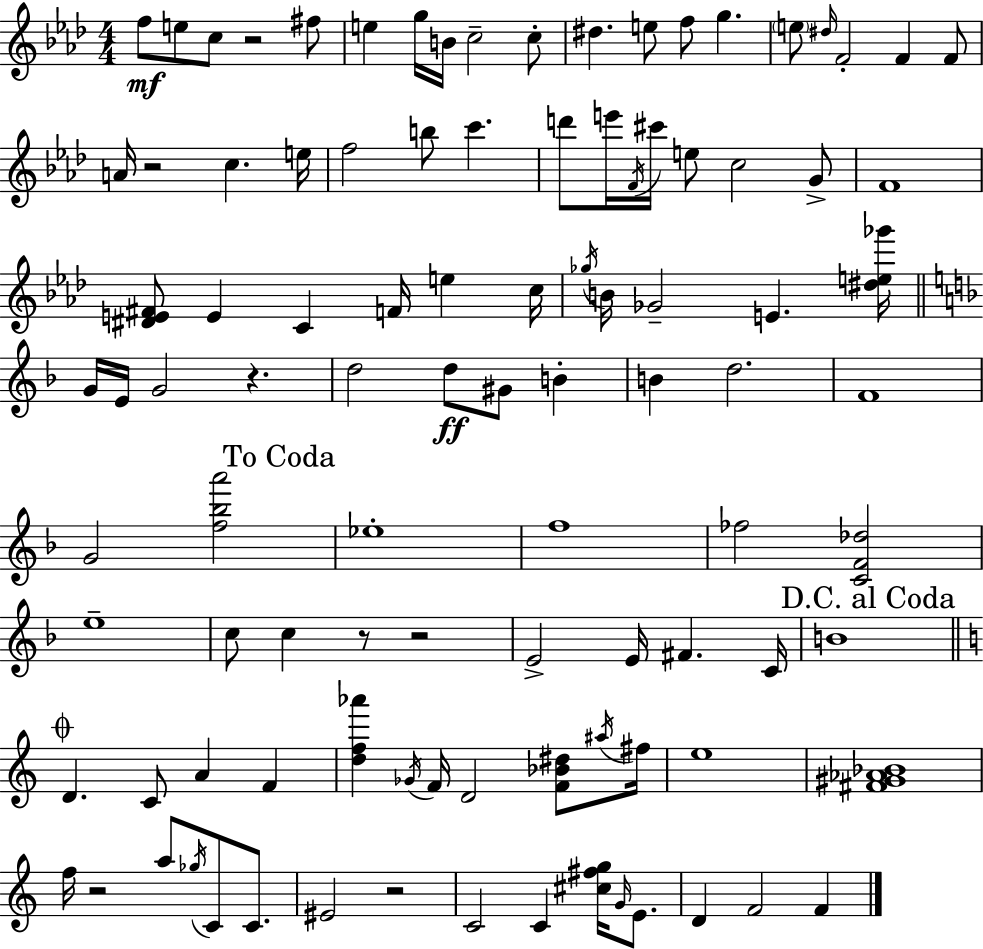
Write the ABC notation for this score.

X:1
T:
M:4/4
L:1/8
K:Ab
!mf!f =e c z4 ^f | =e2 g/2 =B/2 !tenuto!c4 .c | ^d3 =e f g3 | =e {^d/2} .F4 F2 F |
=A/2 z4 c3 =e/2 | f4 =b c'3 | =d' =e'/2 {/F/2} ^c'/2 =e =c4 !accent!G | F8 |
[^D=E^F] =E2 C2 =F/2 =e2 c/2 | {/_g/2} =B/2 !tenuto!_G4 =E3 [^d=e_g']/2 ||
K:F
G/2 E/2 G4 z3 | d4 !ff!d ^G .=B2 | =B2 d6 | F8 |
G4 [fba']4 "^To Coda"| ._e8 | f8 | _f4 [C=F_d]4 |
!tenuto!e8 | c c2 z z4 | !accent!E4 E/2 ^F3 C/2 | =B8 "^D.C. al Coda"||
K:C
!coda!D3 C A2 F2 | [df_a']2 {/_G/2} F/2 D4 [F_B^d] {/^a/2} ^f/2 | e8 | [^F^G_A_B]8 |
f/2 z4 a {/_g/2} C C3/2 | ^E4 z4 | C4 C2 [^c^fg]/2 {G/2} E3/2 | D2 F4 F2 |]